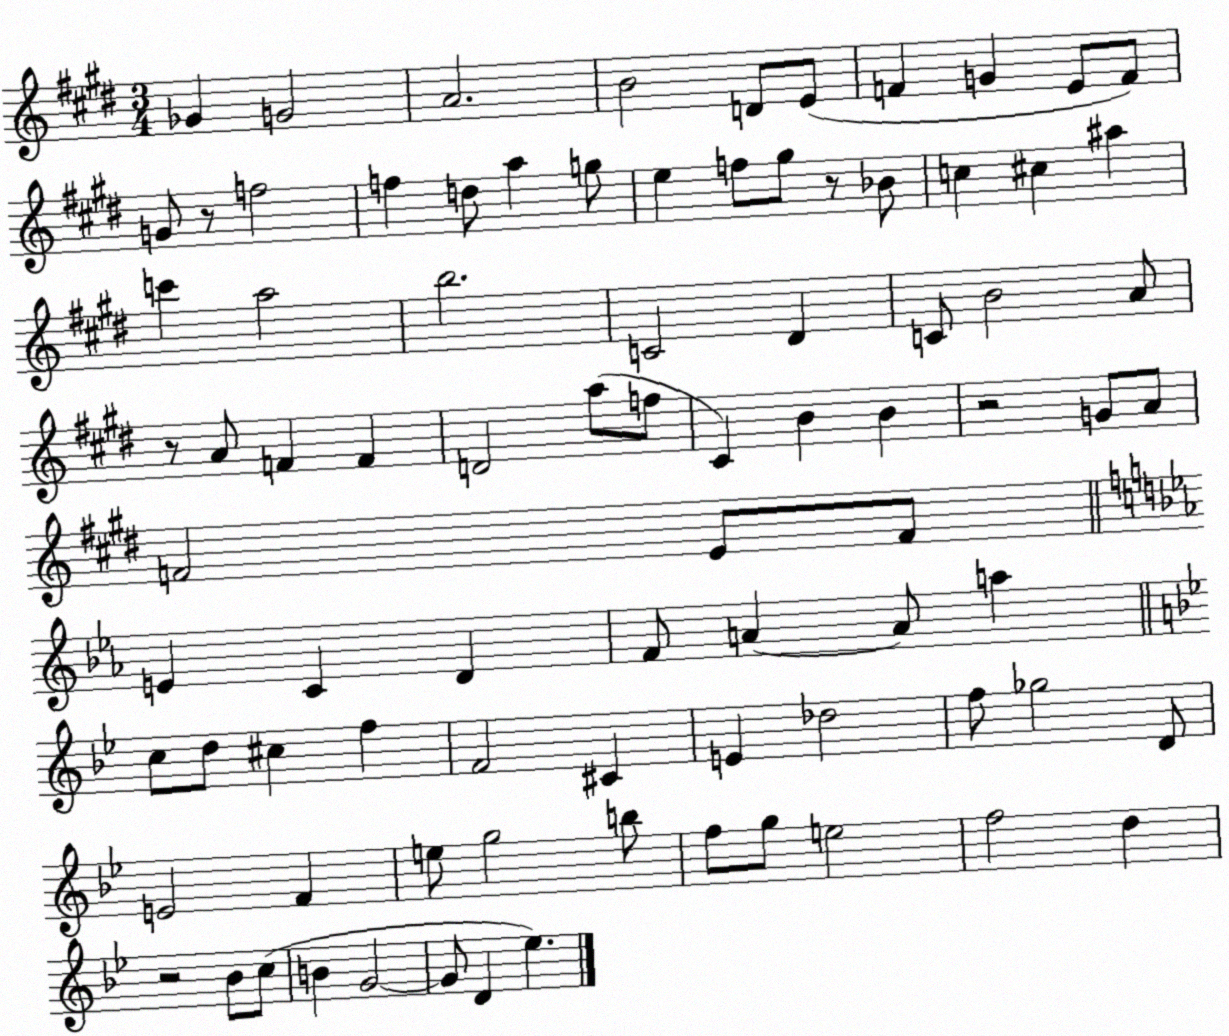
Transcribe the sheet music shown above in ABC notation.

X:1
T:
M:3/4
L:1/8
K:E
_G2 =G4 | A6 | B4 =D (E | =F2 =G2 E =F) |
=G z =f4 | =f2 =d a2 =g | e2 =f g z _B | =c2 ^c2 ^a2 |
=c'2 a4 | b6 | =C4 D2 | =C B4 A |
z A =F2 =F2 | =D4 (a =f | C2) B2 B2 | z4 =G A |
=F4 E =F ||
K:Cm
=E2 C2 D2 | F =A2- =A =a2 ||
K:Gm
c d ^c2 f2 | F4 ^C2 | =E2 _d4 | f _g4 D |
=E4 F2 | =e g4 =b | f g =e4 | f4 d2 |
z4 B (c | =B2 G4- | G D2 e3) |]